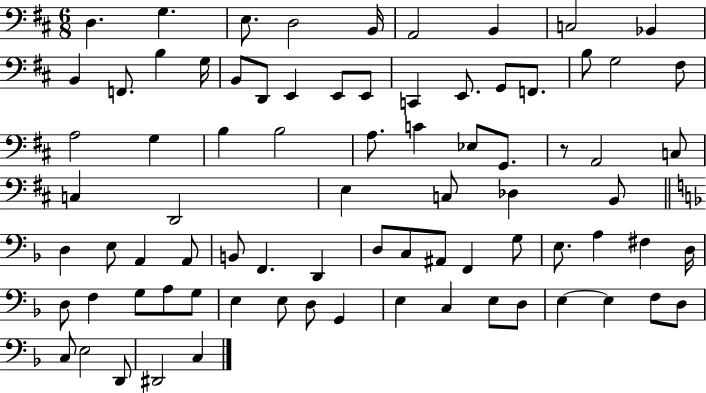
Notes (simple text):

D3/q. G3/q. E3/e. D3/h B2/s A2/h B2/q C3/h Bb2/q B2/q F2/e. B3/q G3/s B2/e D2/e E2/q E2/e E2/e C2/q E2/e. G2/e F2/e. B3/e G3/h F#3/e A3/h G3/q B3/q B3/h A3/e. C4/q Eb3/e G2/e. R/e A2/h C3/e C3/q D2/h E3/q C3/e Db3/q B2/e D3/q E3/e A2/q A2/e B2/e F2/q. D2/q D3/e C3/e A#2/e F2/q G3/e E3/e. A3/q F#3/q D3/s D3/e F3/q G3/e A3/e G3/e E3/q E3/e D3/e G2/q E3/q C3/q E3/e D3/e E3/q E3/q F3/e D3/e C3/e E3/h D2/e D#2/h C3/q